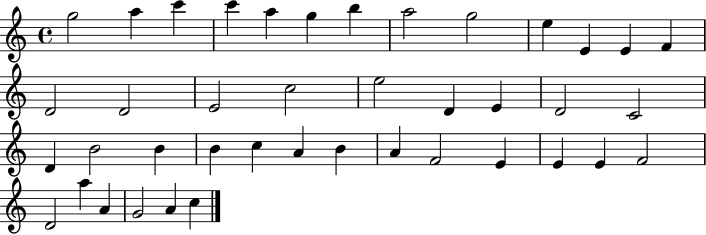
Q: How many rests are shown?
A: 0